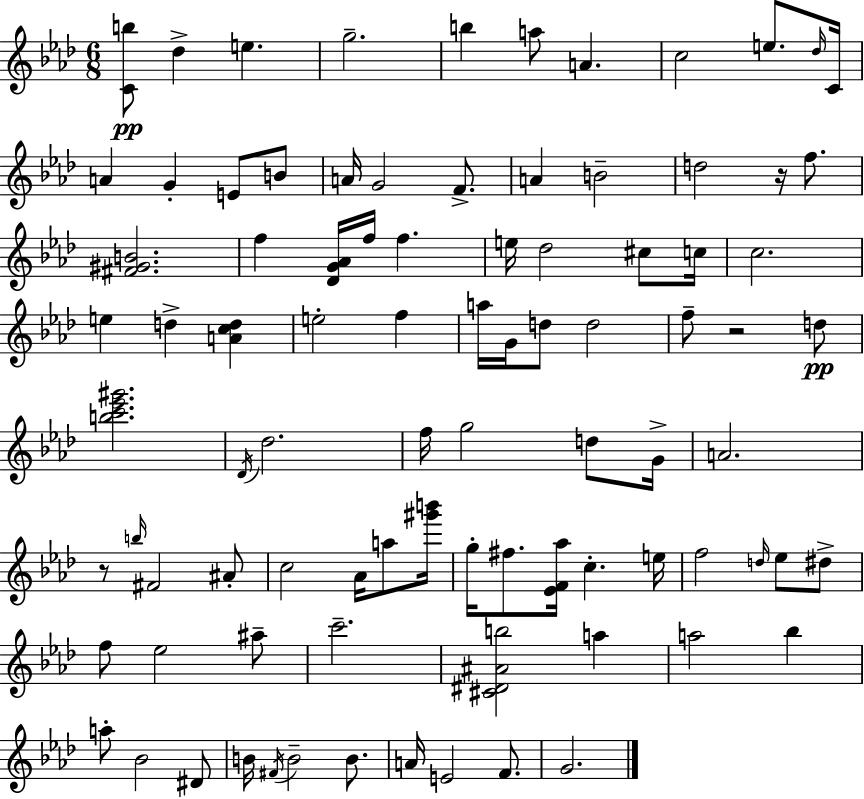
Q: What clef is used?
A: treble